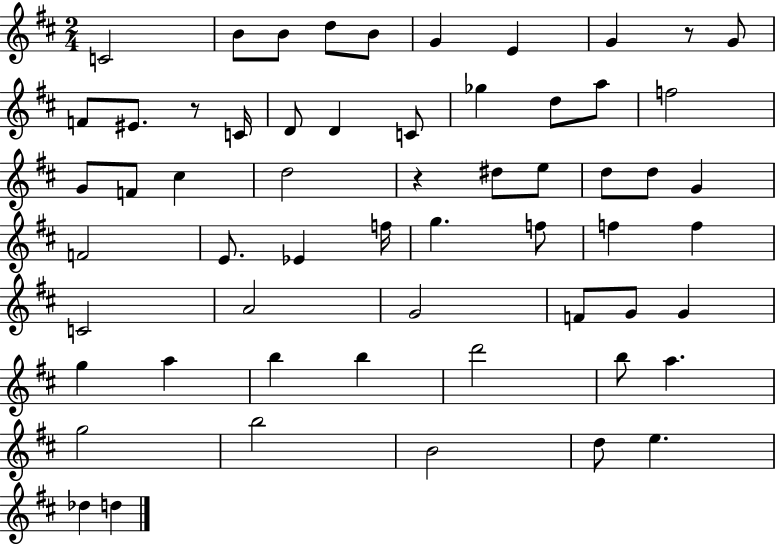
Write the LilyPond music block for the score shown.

{
  \clef treble
  \numericTimeSignature
  \time 2/4
  \key d \major
  c'2 | b'8 b'8 d''8 b'8 | g'4 e'4 | g'4 r8 g'8 | \break f'8 eis'8. r8 c'16 | d'8 d'4 c'8 | ges''4 d''8 a''8 | f''2 | \break g'8 f'8 cis''4 | d''2 | r4 dis''8 e''8 | d''8 d''8 g'4 | \break f'2 | e'8. ees'4 f''16 | g''4. f''8 | f''4 f''4 | \break c'2 | a'2 | g'2 | f'8 g'8 g'4 | \break g''4 a''4 | b''4 b''4 | d'''2 | b''8 a''4. | \break g''2 | b''2 | b'2 | d''8 e''4. | \break des''4 d''4 | \bar "|."
}